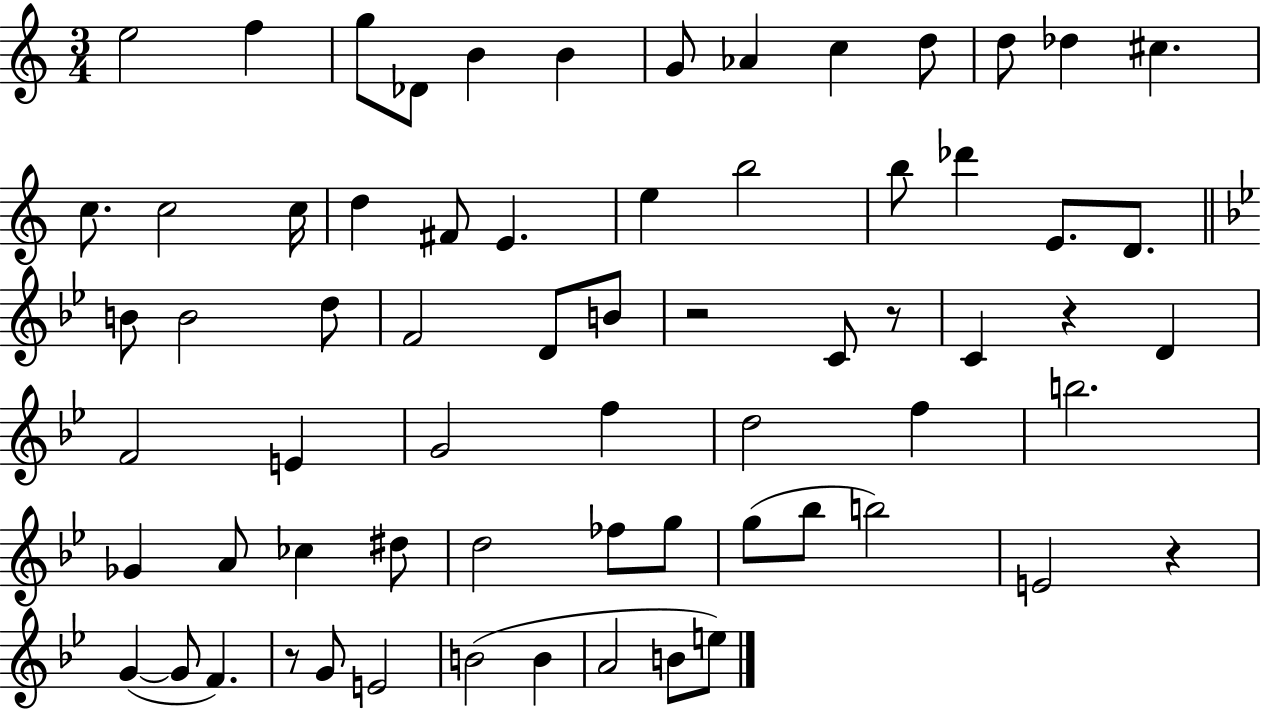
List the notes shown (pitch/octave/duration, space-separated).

E5/h F5/q G5/e Db4/e B4/q B4/q G4/e Ab4/q C5/q D5/e D5/e Db5/q C#5/q. C5/e. C5/h C5/s D5/q F#4/e E4/q. E5/q B5/h B5/e Db6/q E4/e. D4/e. B4/e B4/h D5/e F4/h D4/e B4/e R/h C4/e R/e C4/q R/q D4/q F4/h E4/q G4/h F5/q D5/h F5/q B5/h. Gb4/q A4/e Cb5/q D#5/e D5/h Fb5/e G5/e G5/e Bb5/e B5/h E4/h R/q G4/q G4/e F4/q. R/e G4/e E4/h B4/h B4/q A4/h B4/e E5/e